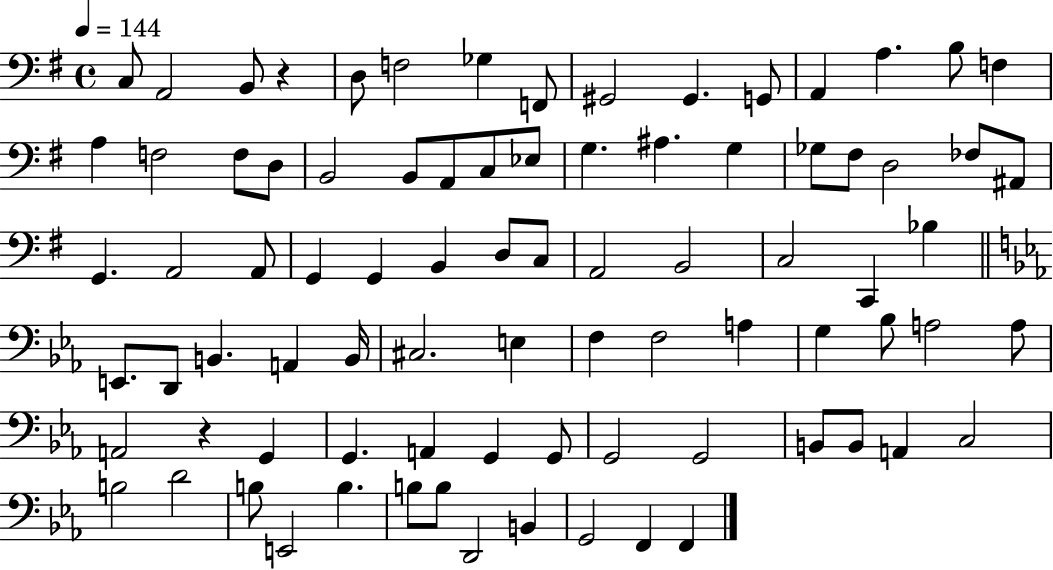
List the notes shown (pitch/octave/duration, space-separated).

C3/e A2/h B2/e R/q D3/e F3/h Gb3/q F2/e G#2/h G#2/q. G2/e A2/q A3/q. B3/e F3/q A3/q F3/h F3/e D3/e B2/h B2/e A2/e C3/e Eb3/e G3/q. A#3/q. G3/q Gb3/e F#3/e D3/h Fb3/e A#2/e G2/q. A2/h A2/e G2/q G2/q B2/q D3/e C3/e A2/h B2/h C3/h C2/q Bb3/q E2/e. D2/e B2/q. A2/q B2/s C#3/h. E3/q F3/q F3/h A3/q G3/q Bb3/e A3/h A3/e A2/h R/q G2/q G2/q. A2/q G2/q G2/e G2/h G2/h B2/e B2/e A2/q C3/h B3/h D4/h B3/e E2/h B3/q. B3/e B3/e D2/h B2/q G2/h F2/q F2/q